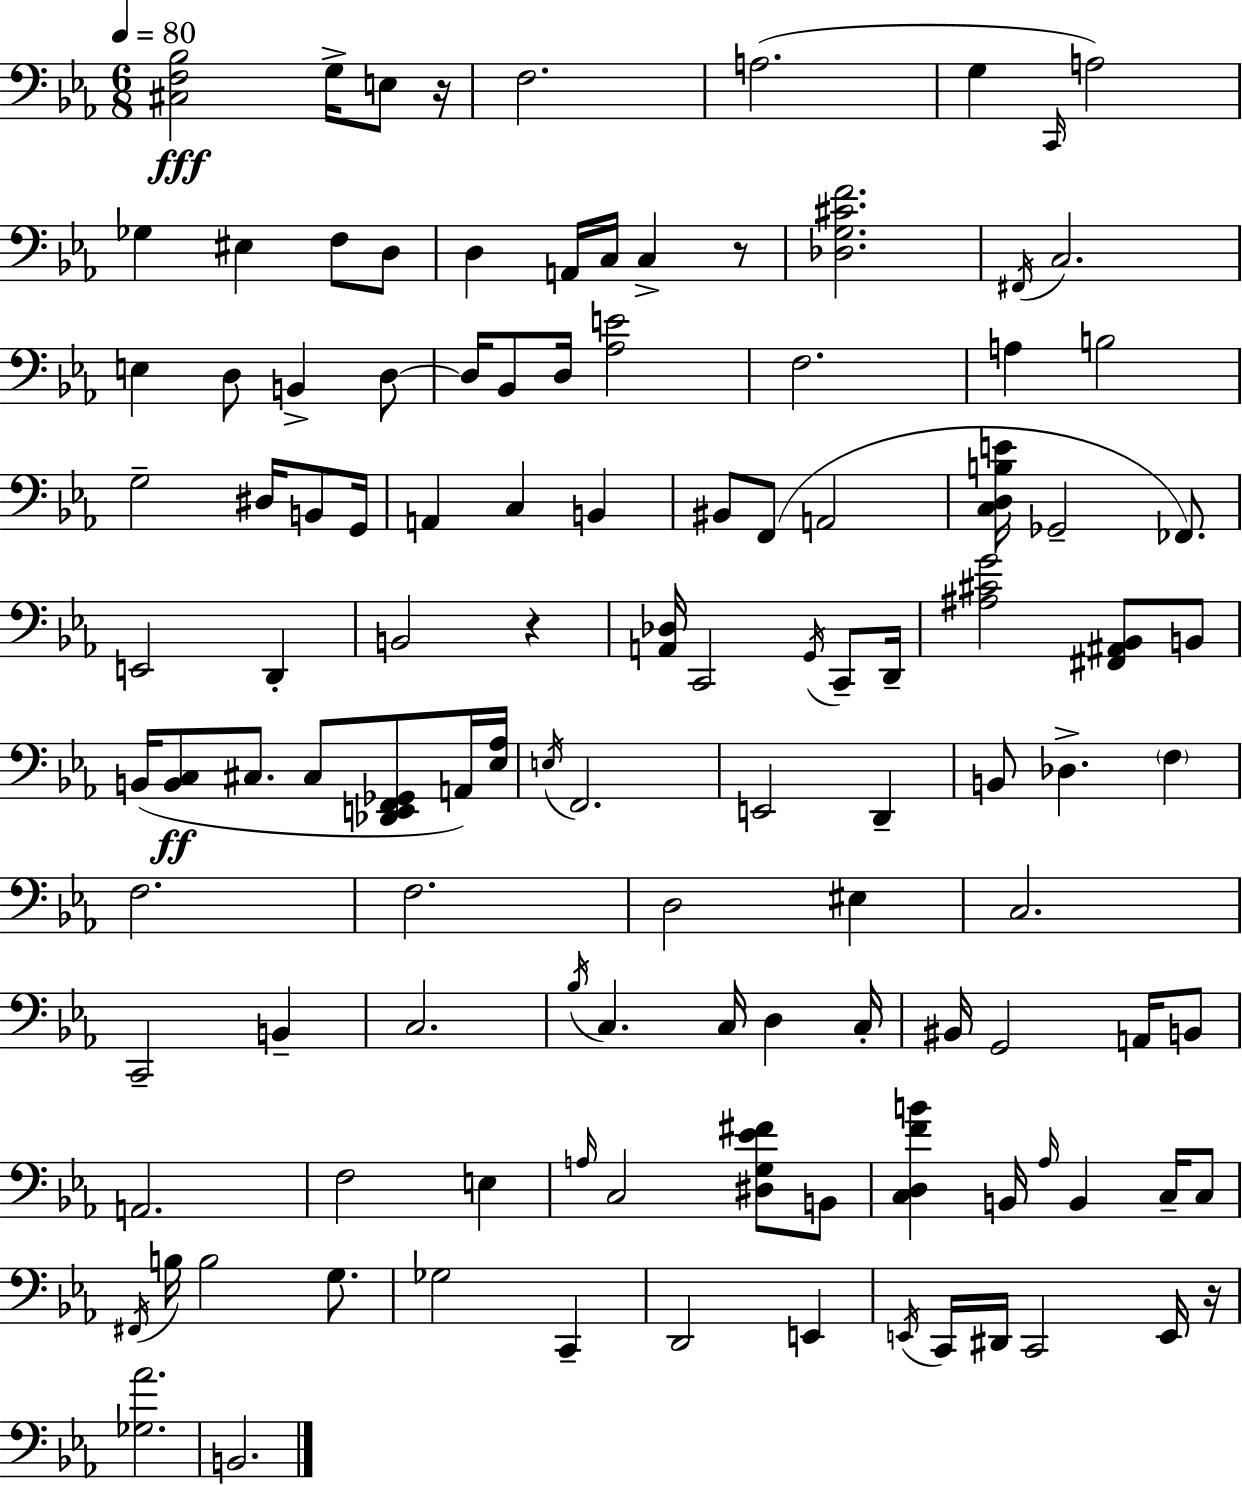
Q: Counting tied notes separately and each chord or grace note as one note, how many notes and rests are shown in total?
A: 117